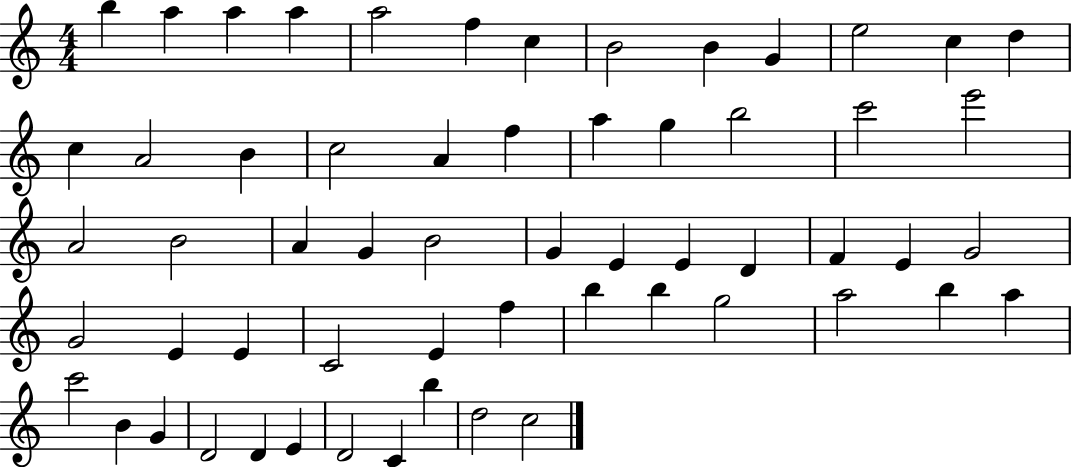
{
  \clef treble
  \numericTimeSignature
  \time 4/4
  \key c \major
  b''4 a''4 a''4 a''4 | a''2 f''4 c''4 | b'2 b'4 g'4 | e''2 c''4 d''4 | \break c''4 a'2 b'4 | c''2 a'4 f''4 | a''4 g''4 b''2 | c'''2 e'''2 | \break a'2 b'2 | a'4 g'4 b'2 | g'4 e'4 e'4 d'4 | f'4 e'4 g'2 | \break g'2 e'4 e'4 | c'2 e'4 f''4 | b''4 b''4 g''2 | a''2 b''4 a''4 | \break c'''2 b'4 g'4 | d'2 d'4 e'4 | d'2 c'4 b''4 | d''2 c''2 | \break \bar "|."
}